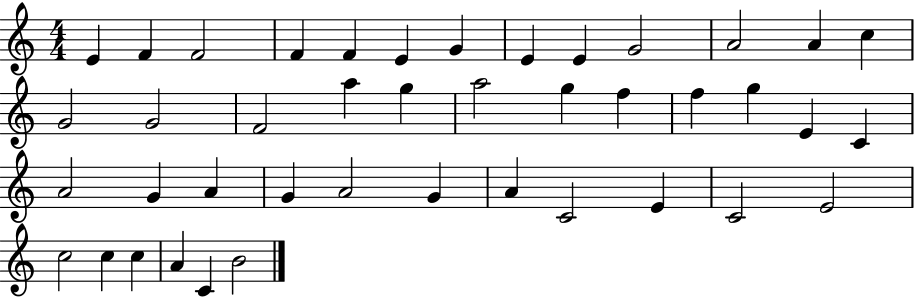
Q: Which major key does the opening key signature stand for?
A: C major